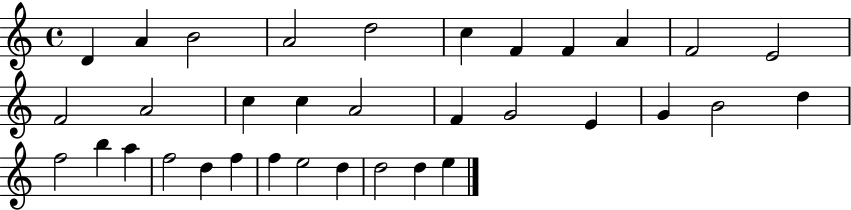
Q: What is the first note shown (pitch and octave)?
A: D4